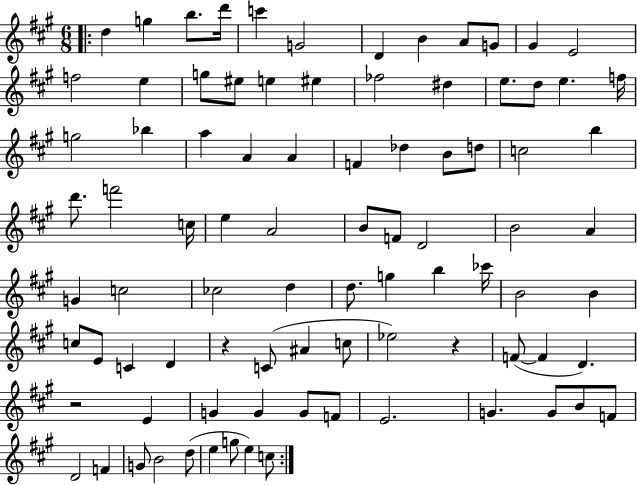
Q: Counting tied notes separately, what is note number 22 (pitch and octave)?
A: D5